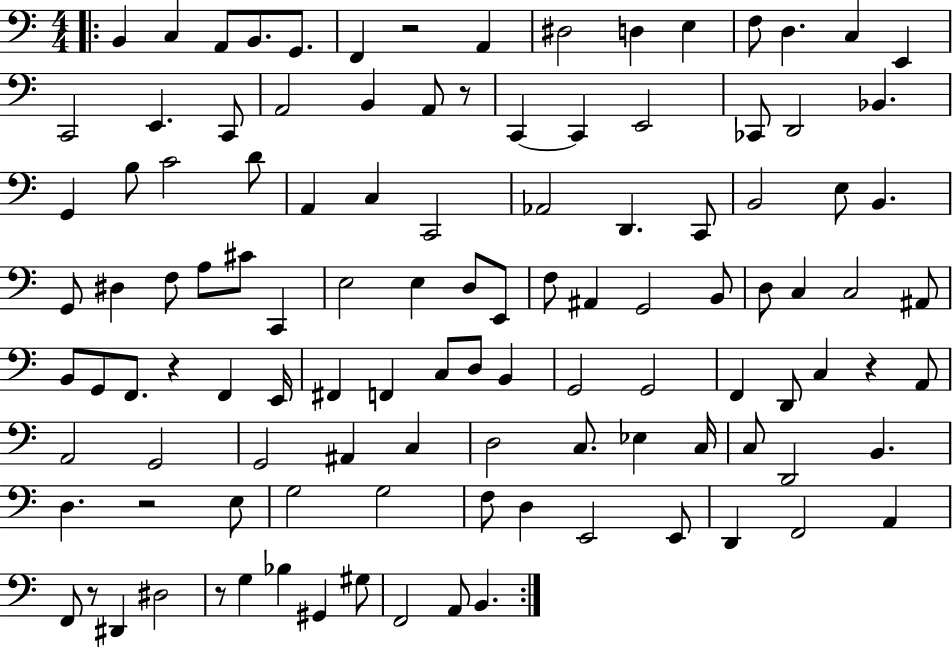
B2/q C3/q A2/e B2/e. G2/e. F2/q R/h A2/q D#3/h D3/q E3/q F3/e D3/q. C3/q E2/q C2/h E2/q. C2/e A2/h B2/q A2/e R/e C2/q C2/q E2/h Cb2/e D2/h Bb2/q. G2/q B3/e C4/h D4/e A2/q C3/q C2/h Ab2/h D2/q. C2/e B2/h E3/e B2/q. G2/e D#3/q F3/e A3/e C#4/e C2/q E3/h E3/q D3/e E2/e F3/e A#2/q G2/h B2/e D3/e C3/q C3/h A#2/e B2/e G2/e F2/e. R/q F2/q E2/s F#2/q F2/q C3/e D3/e B2/q G2/h G2/h F2/q D2/e C3/q R/q A2/e A2/h G2/h G2/h A#2/q C3/q D3/h C3/e. Eb3/q C3/s C3/e D2/h B2/q. D3/q. R/h E3/e G3/h G3/h F3/e D3/q E2/h E2/e D2/q F2/h A2/q F2/e R/e D#2/q D#3/h R/e G3/q Bb3/q G#2/q G#3/e F2/h A2/e B2/q.